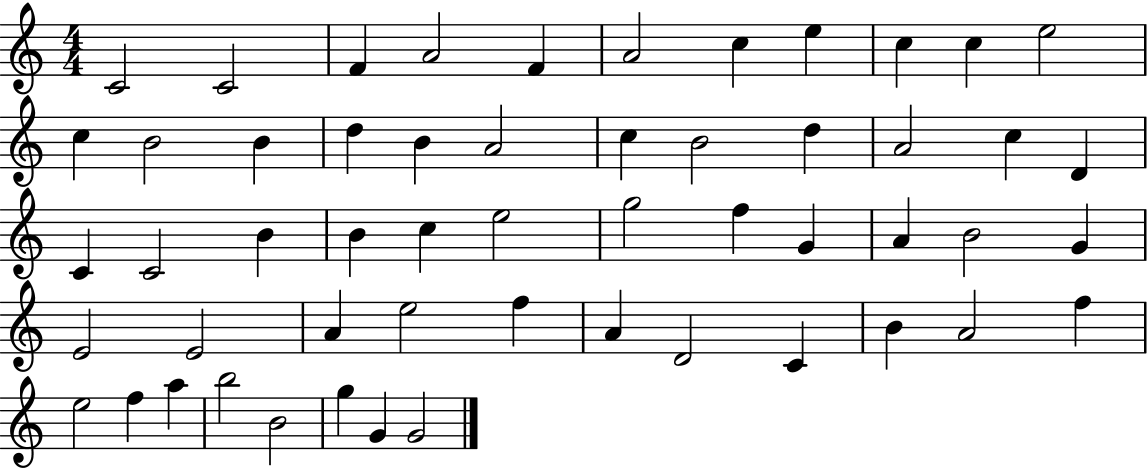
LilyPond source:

{
  \clef treble
  \numericTimeSignature
  \time 4/4
  \key c \major
  c'2 c'2 | f'4 a'2 f'4 | a'2 c''4 e''4 | c''4 c''4 e''2 | \break c''4 b'2 b'4 | d''4 b'4 a'2 | c''4 b'2 d''4 | a'2 c''4 d'4 | \break c'4 c'2 b'4 | b'4 c''4 e''2 | g''2 f''4 g'4 | a'4 b'2 g'4 | \break e'2 e'2 | a'4 e''2 f''4 | a'4 d'2 c'4 | b'4 a'2 f''4 | \break e''2 f''4 a''4 | b''2 b'2 | g''4 g'4 g'2 | \bar "|."
}